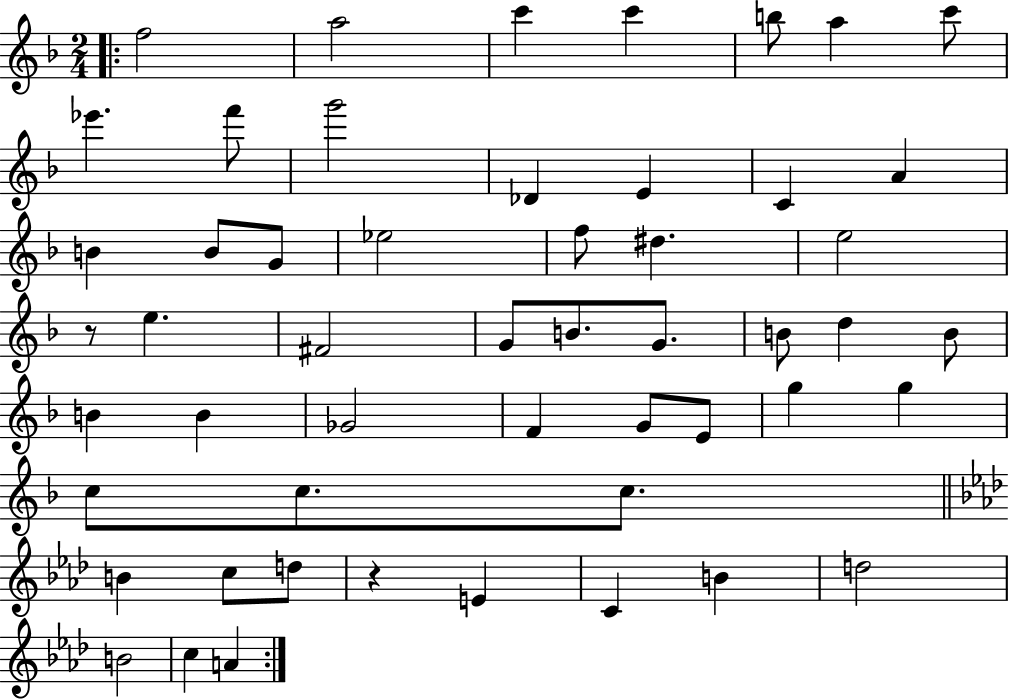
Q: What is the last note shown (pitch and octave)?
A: A4